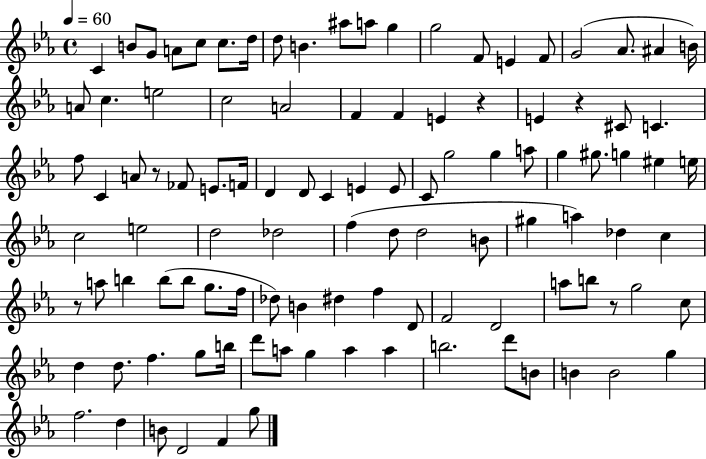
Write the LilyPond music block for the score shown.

{
  \clef treble
  \time 4/4
  \defaultTimeSignature
  \key ees \major
  \tempo 4 = 60
  c'4 b'8 g'8 a'8 c''8 c''8. d''16 | d''8 b'4. ais''8 a''8 g''4 | g''2 f'8 e'4 f'8 | g'2( aes'8. ais'4 b'16) | \break a'8 c''4. e''2 | c''2 a'2 | f'4 f'4 e'4 r4 | e'4 r4 cis'8 c'4. | \break f''8 c'4 a'8 r8 fes'8 e'8. f'16 | d'4 d'8 c'4 e'4 e'8 | c'8 g''2 g''4 a''8 | g''4 gis''8. g''4 eis''4 e''16 | \break c''2 e''2 | d''2 des''2 | f''4( d''8 d''2 b'8 | gis''4 a''4) des''4 c''4 | \break r8 a''8 b''4 b''8( b''8 g''8. f''16 | des''8) b'4 dis''4 f''4 d'8 | f'2 d'2 | a''8 b''8 r8 g''2 c''8 | \break d''4 d''8. f''4. g''8 b''16 | d'''8 a''8 g''4 a''4 a''4 | b''2. d'''8 b'8 | b'4 b'2 g''4 | \break f''2. d''4 | b'8 d'2 f'4 g''8 | \bar "|."
}